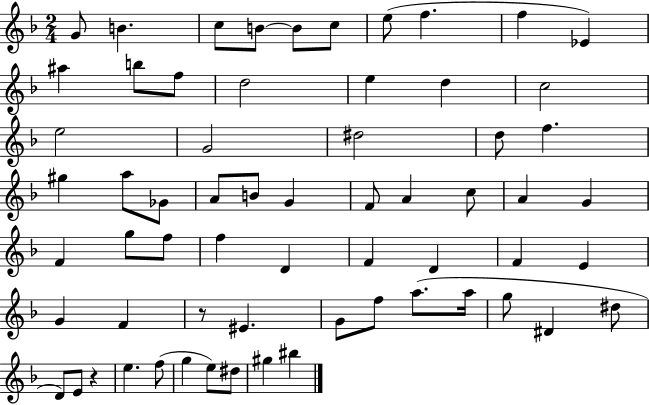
X:1
T:
M:2/4
L:1/8
K:F
G =B3 | c =B- =B c | (e f3 | f2 _E2) |
^a2 =b f | d4 | e2 d2 | c4 |
e4 | G4 | ^d4 | d f3 |
^g2 a _G | A =B G2 | F A2 c | A2 G2 |
F2 g f | f2 D2 | F2 D2 | F2 E2 |
G2 F2 | z ^E3 | G f (a3/2 a/2 | g ^D2 ^d |
D) E z2 | e3 (f | g2 e) ^d | ^g2 ^b2 |]